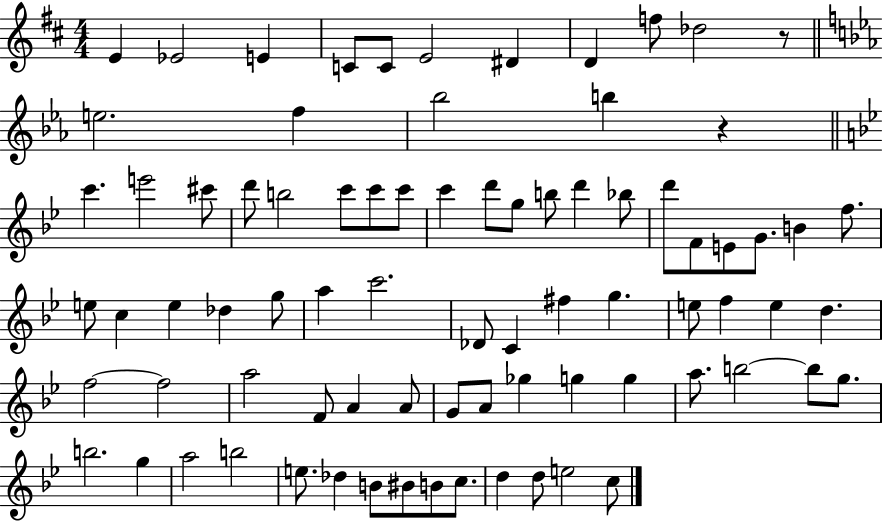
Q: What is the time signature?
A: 4/4